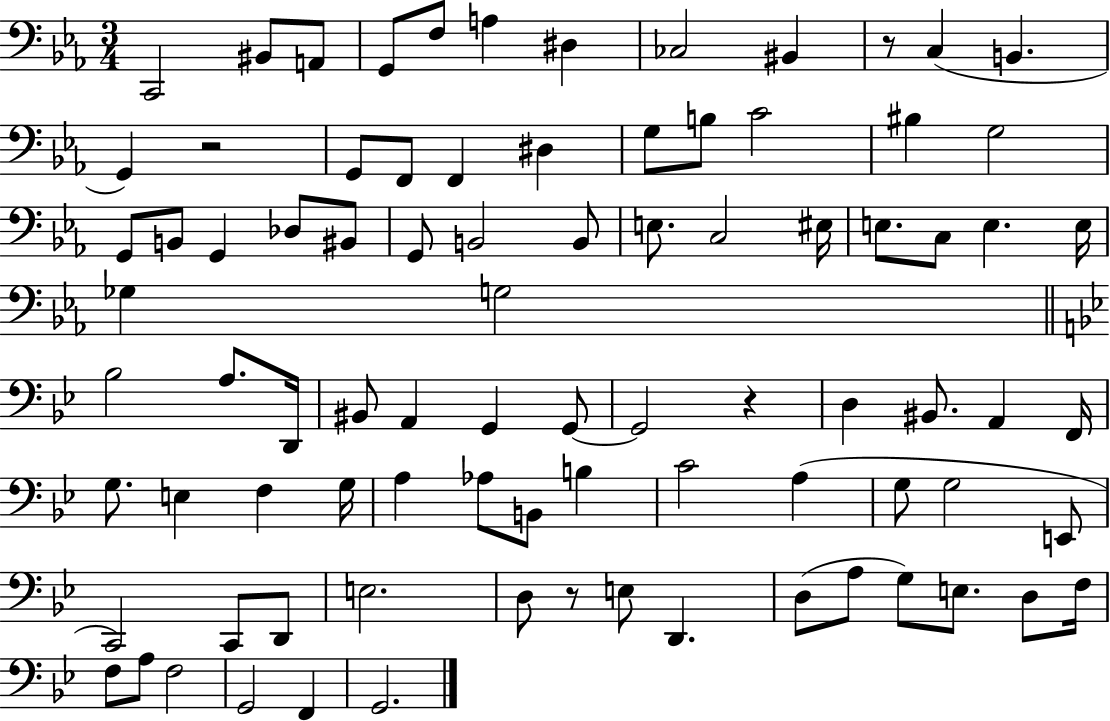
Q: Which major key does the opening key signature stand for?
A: Eb major